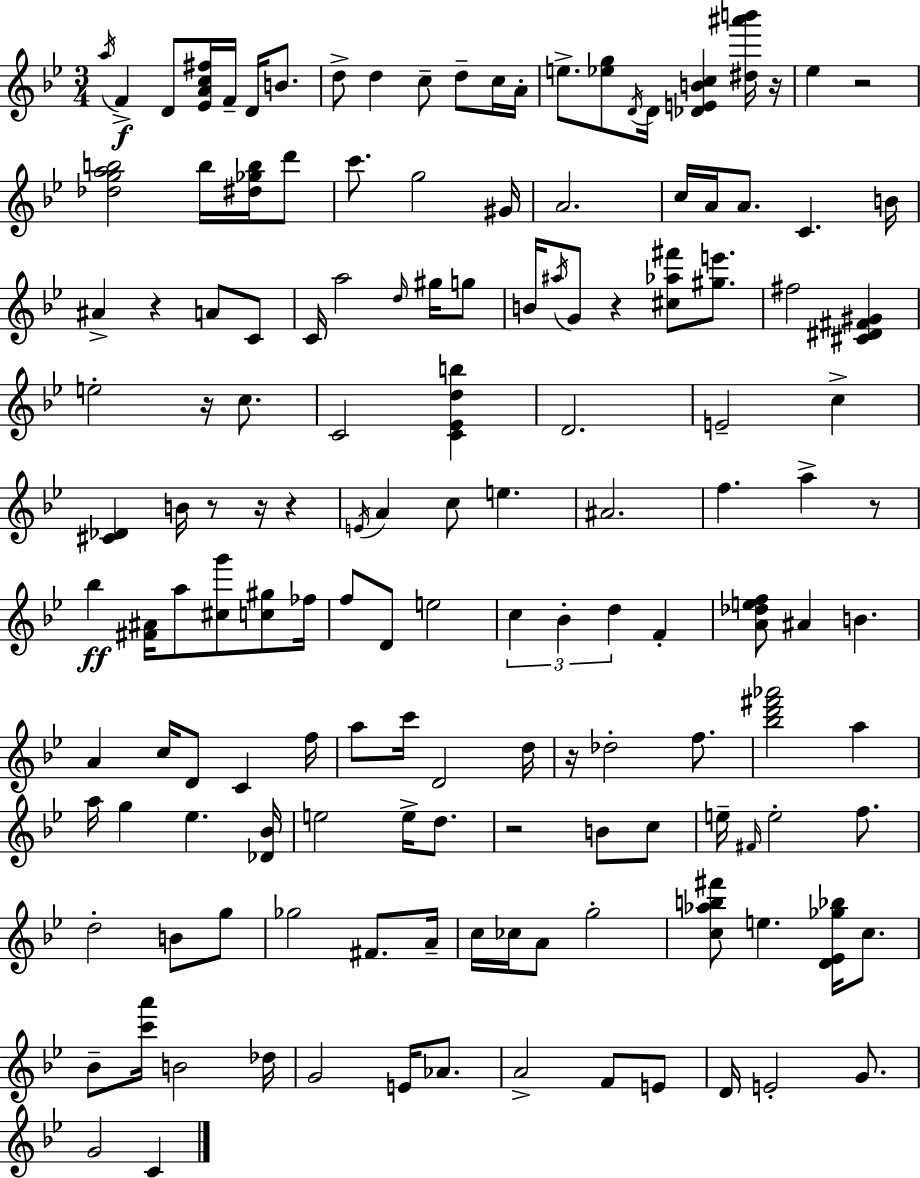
X:1
T:
M:3/4
L:1/8
K:Gm
{/a/2} !f!!accent!F2 D [EAc^f]/2 !tenuto!=F/2 D/2 =B3/2 | !accent!d d2 !tenuto!c !tenuto!d c/2 .A/2 | !accent!=e3/2 [_eg] {/D/2} D/2 [_D=E=Bc]2 [^d^a'=b']/2 z/2 | e2 z4 |
[_dga=b]4 =b/2 [^d_g=b]/2 =d' | c'3/2 g4 ^G/2 | A6 | c/2 A/2 A3/2 C3 =B/2 |
!accent!^A2 z2 =A C | C/2 a4 {d/2} ^g/2 =g | =B/2 {/^a/2} G z2 [^c_a^f'] [^g=e']3/2 | ^f4 [^C^D^F^G]2 |
.=e4 z/2 c3/2 | C4 [CEd=b]2 | D6 | !tenuto!=E4 !accent!c2 |
[^C_D]2 =B/2 z z/2 z2 | {/=E/2} A2 c =e3 | ^A6 | f3 !accent!a2 z |
!ff!b2 [^F^A]/2 =a [^cg'] [=c^g] _f/2 | f D =e4 | (3c2 .B2 d2 .F2 | [A_d=ef] ^A2 =B3 |
A2 c/2 D C2 f/2 | a c'/2 D4 d/2 | z/2 ._d4 f3/2 | [bd'^f'_a']4 =a2 |
a/2 g2 e3 [_DB]/2 | =e4 !accent!=e/2 d3/2 | z4 =B c | !tenuto!=e/2 {^F/2} .=e4 =f3/2 |
.d4 =B g | _g4 ^F3/2 !tenuto!A/2 | c/2 _c/2 A .g4 | [c_a=b^f'] =e3 [D_E_g_b]/2 c3/2 |
!tenuto!B [c'a']/2 =B4 _d/2 | G4 =E/2 _A3/2 | !accent!A4 F =E | D/2 .=E4 G3/2 |
G4 C2 |]